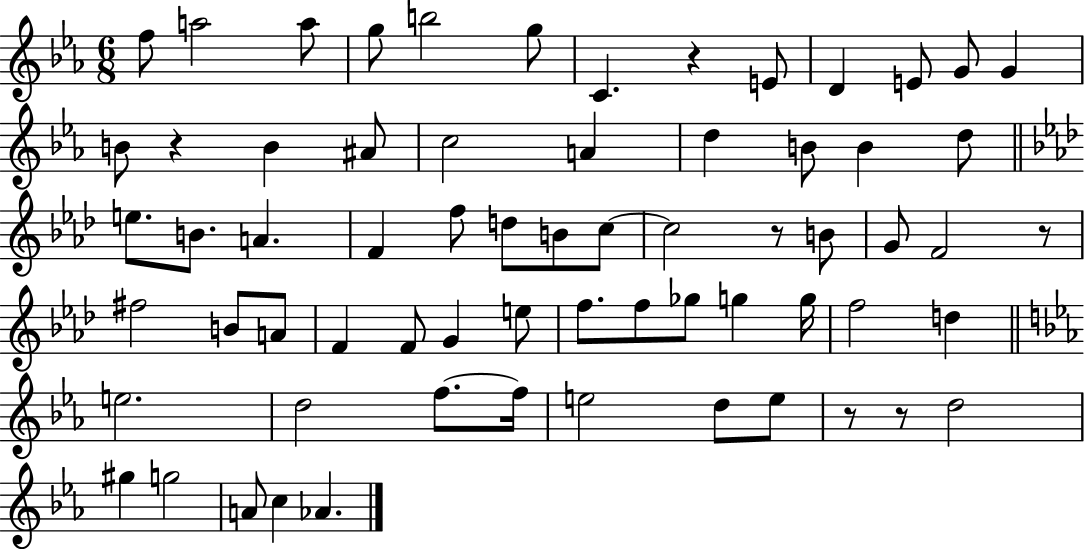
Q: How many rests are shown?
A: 6